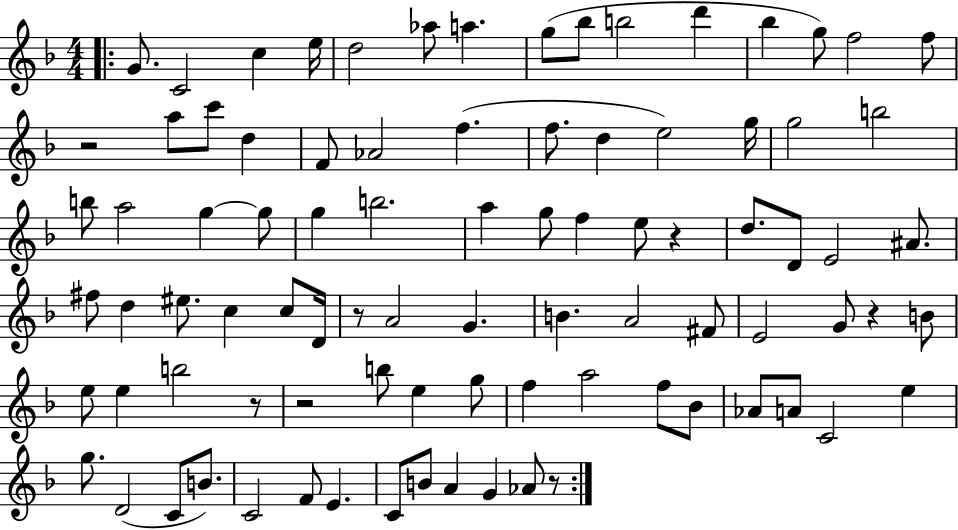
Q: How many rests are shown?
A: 7